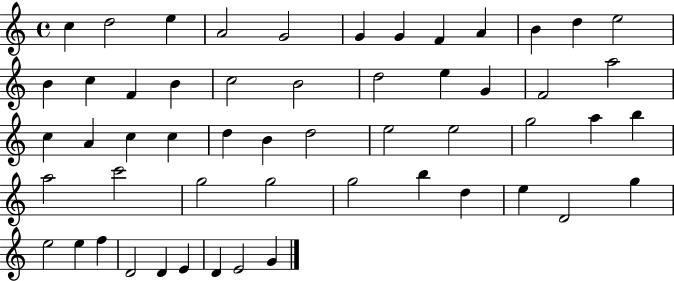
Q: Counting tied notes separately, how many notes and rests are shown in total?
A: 54